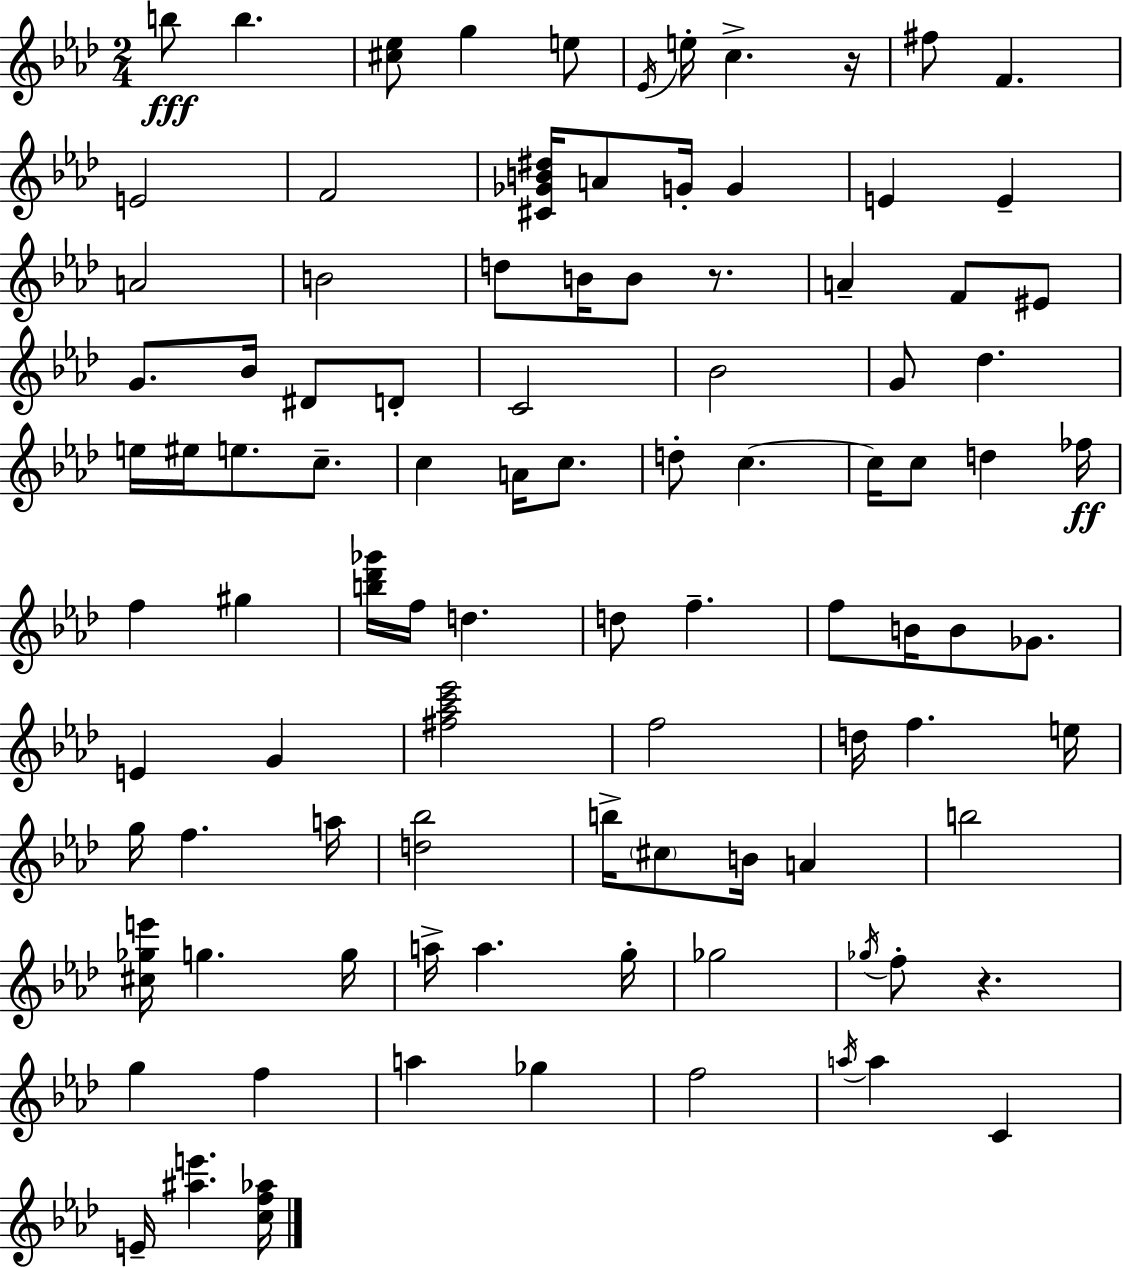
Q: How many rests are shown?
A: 3